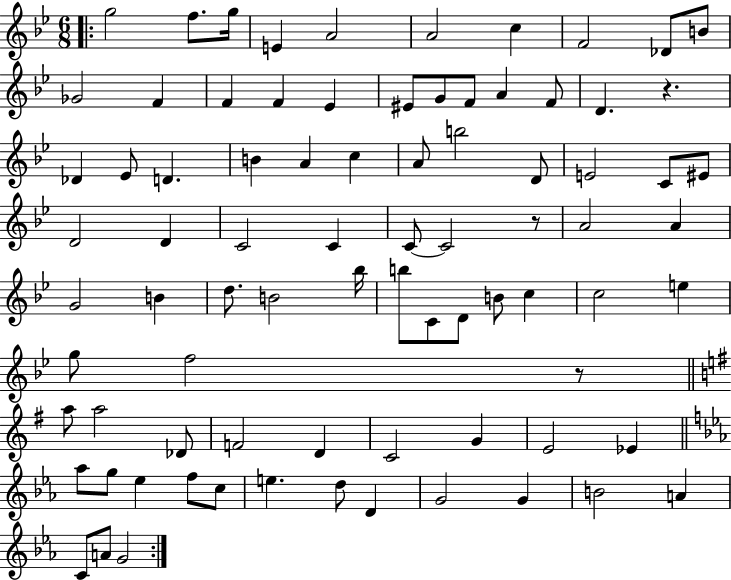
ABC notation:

X:1
T:
M:6/8
L:1/8
K:Bb
|: g4 f3/2 g/2 | =E2 A4 | A4 c2 | F4 _D =B |
_G4 F2 | F2 F2 E2 | ^E G F A2 F | D3 z3 |
_D2 E =D3 | =B2 A2 c2 | A =b4 D | =E4 C ^E |
D4 D2 | C4 C2 | C- C4 z | A4 A2 |
G4 =B2 | d3/2 =B4 _b/2 | =b C D =B c2 | c4 =e2 |
g f4 z ||
K:G
a a4 _D | =F4 D2 | C4 G2 | E4 _E2 ||
K:Cm
a g e2 f c | =e3 d D2 | G4 G2 | =B4 =A2 |
C =A G4 :|